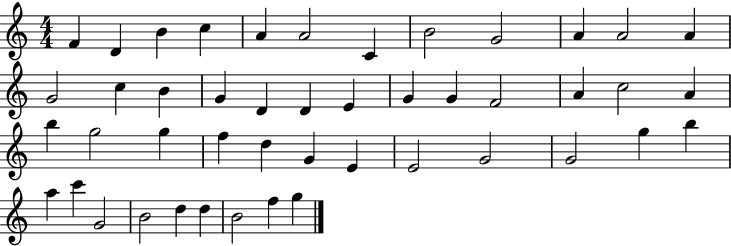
{
  \clef treble
  \numericTimeSignature
  \time 4/4
  \key c \major
  f'4 d'4 b'4 c''4 | a'4 a'2 c'4 | b'2 g'2 | a'4 a'2 a'4 | \break g'2 c''4 b'4 | g'4 d'4 d'4 e'4 | g'4 g'4 f'2 | a'4 c''2 a'4 | \break b''4 g''2 g''4 | f''4 d''4 g'4 e'4 | e'2 g'2 | g'2 g''4 b''4 | \break a''4 c'''4 g'2 | b'2 d''4 d''4 | b'2 f''4 g''4 | \bar "|."
}